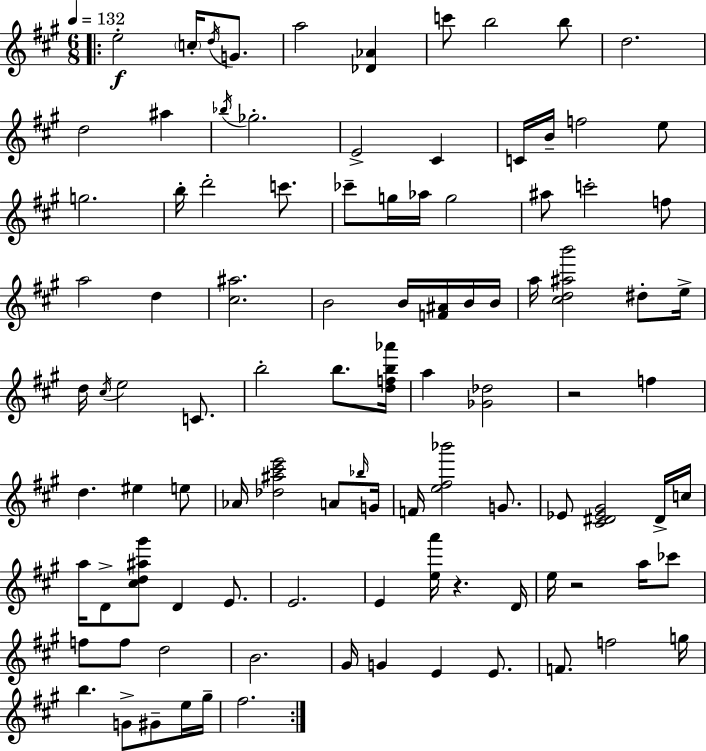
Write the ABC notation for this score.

X:1
T:
M:6/8
L:1/8
Q:1/4=132
K:A
|: !f!.e4 .=c/2 {/d/2} =G3/2 | a4 [_D_A]2 | =c' b4 b | d6 |
d4 ^a2 | {/_b/2} ._g6 | !accent!E4 C2 | =C/2 !tenuto!B/2 =f4 e |
=g6 | .b/2 .d'4 =c'3/2 | !tenuto!_c' =g/2 _a/2 =g4 | ^a .=c'4 =f |
a4 d2 | [c^a]6 | B4 B/2 [=F^A]/2 B/2 B/2 | a/2 [cd^ab']4 .^d !accent!e/2 |
d/2 {/c/2} e4 =C3/2 | .b4 b3/2 [d=fb_a']/2 | a2 [_G_d]4 | z4 =f2 |
d3 ^e2 =e | _A/2 [_d^ac'e']4 =A {_b/2} =G/2 | =F/2 [e^f_b']4 =G3/2 | _E [C^D_EG]4 !accent!^D/2 =c/2 |
a/2 !accent!D [cd^ag'] D2 E3/2 | E6 | E2 [ea']/2 z3 D/2 | e/2 z4 a/2 _c' |
=f =f d4 | B6 | G/2 =G2 E2 E3/2 | =F3/2 =f4 =g/2 |
b3 !accent!=G !tenuto!^G e/2 !tenuto!^g/2 | f6 :|